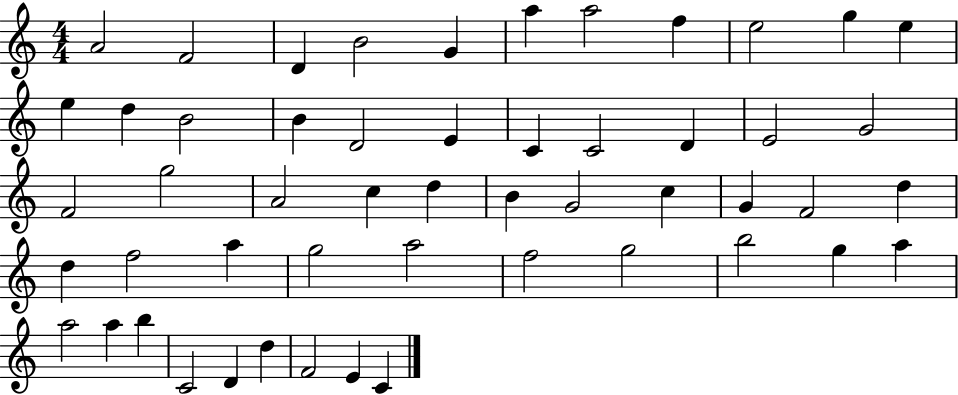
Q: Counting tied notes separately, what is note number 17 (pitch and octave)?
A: E4